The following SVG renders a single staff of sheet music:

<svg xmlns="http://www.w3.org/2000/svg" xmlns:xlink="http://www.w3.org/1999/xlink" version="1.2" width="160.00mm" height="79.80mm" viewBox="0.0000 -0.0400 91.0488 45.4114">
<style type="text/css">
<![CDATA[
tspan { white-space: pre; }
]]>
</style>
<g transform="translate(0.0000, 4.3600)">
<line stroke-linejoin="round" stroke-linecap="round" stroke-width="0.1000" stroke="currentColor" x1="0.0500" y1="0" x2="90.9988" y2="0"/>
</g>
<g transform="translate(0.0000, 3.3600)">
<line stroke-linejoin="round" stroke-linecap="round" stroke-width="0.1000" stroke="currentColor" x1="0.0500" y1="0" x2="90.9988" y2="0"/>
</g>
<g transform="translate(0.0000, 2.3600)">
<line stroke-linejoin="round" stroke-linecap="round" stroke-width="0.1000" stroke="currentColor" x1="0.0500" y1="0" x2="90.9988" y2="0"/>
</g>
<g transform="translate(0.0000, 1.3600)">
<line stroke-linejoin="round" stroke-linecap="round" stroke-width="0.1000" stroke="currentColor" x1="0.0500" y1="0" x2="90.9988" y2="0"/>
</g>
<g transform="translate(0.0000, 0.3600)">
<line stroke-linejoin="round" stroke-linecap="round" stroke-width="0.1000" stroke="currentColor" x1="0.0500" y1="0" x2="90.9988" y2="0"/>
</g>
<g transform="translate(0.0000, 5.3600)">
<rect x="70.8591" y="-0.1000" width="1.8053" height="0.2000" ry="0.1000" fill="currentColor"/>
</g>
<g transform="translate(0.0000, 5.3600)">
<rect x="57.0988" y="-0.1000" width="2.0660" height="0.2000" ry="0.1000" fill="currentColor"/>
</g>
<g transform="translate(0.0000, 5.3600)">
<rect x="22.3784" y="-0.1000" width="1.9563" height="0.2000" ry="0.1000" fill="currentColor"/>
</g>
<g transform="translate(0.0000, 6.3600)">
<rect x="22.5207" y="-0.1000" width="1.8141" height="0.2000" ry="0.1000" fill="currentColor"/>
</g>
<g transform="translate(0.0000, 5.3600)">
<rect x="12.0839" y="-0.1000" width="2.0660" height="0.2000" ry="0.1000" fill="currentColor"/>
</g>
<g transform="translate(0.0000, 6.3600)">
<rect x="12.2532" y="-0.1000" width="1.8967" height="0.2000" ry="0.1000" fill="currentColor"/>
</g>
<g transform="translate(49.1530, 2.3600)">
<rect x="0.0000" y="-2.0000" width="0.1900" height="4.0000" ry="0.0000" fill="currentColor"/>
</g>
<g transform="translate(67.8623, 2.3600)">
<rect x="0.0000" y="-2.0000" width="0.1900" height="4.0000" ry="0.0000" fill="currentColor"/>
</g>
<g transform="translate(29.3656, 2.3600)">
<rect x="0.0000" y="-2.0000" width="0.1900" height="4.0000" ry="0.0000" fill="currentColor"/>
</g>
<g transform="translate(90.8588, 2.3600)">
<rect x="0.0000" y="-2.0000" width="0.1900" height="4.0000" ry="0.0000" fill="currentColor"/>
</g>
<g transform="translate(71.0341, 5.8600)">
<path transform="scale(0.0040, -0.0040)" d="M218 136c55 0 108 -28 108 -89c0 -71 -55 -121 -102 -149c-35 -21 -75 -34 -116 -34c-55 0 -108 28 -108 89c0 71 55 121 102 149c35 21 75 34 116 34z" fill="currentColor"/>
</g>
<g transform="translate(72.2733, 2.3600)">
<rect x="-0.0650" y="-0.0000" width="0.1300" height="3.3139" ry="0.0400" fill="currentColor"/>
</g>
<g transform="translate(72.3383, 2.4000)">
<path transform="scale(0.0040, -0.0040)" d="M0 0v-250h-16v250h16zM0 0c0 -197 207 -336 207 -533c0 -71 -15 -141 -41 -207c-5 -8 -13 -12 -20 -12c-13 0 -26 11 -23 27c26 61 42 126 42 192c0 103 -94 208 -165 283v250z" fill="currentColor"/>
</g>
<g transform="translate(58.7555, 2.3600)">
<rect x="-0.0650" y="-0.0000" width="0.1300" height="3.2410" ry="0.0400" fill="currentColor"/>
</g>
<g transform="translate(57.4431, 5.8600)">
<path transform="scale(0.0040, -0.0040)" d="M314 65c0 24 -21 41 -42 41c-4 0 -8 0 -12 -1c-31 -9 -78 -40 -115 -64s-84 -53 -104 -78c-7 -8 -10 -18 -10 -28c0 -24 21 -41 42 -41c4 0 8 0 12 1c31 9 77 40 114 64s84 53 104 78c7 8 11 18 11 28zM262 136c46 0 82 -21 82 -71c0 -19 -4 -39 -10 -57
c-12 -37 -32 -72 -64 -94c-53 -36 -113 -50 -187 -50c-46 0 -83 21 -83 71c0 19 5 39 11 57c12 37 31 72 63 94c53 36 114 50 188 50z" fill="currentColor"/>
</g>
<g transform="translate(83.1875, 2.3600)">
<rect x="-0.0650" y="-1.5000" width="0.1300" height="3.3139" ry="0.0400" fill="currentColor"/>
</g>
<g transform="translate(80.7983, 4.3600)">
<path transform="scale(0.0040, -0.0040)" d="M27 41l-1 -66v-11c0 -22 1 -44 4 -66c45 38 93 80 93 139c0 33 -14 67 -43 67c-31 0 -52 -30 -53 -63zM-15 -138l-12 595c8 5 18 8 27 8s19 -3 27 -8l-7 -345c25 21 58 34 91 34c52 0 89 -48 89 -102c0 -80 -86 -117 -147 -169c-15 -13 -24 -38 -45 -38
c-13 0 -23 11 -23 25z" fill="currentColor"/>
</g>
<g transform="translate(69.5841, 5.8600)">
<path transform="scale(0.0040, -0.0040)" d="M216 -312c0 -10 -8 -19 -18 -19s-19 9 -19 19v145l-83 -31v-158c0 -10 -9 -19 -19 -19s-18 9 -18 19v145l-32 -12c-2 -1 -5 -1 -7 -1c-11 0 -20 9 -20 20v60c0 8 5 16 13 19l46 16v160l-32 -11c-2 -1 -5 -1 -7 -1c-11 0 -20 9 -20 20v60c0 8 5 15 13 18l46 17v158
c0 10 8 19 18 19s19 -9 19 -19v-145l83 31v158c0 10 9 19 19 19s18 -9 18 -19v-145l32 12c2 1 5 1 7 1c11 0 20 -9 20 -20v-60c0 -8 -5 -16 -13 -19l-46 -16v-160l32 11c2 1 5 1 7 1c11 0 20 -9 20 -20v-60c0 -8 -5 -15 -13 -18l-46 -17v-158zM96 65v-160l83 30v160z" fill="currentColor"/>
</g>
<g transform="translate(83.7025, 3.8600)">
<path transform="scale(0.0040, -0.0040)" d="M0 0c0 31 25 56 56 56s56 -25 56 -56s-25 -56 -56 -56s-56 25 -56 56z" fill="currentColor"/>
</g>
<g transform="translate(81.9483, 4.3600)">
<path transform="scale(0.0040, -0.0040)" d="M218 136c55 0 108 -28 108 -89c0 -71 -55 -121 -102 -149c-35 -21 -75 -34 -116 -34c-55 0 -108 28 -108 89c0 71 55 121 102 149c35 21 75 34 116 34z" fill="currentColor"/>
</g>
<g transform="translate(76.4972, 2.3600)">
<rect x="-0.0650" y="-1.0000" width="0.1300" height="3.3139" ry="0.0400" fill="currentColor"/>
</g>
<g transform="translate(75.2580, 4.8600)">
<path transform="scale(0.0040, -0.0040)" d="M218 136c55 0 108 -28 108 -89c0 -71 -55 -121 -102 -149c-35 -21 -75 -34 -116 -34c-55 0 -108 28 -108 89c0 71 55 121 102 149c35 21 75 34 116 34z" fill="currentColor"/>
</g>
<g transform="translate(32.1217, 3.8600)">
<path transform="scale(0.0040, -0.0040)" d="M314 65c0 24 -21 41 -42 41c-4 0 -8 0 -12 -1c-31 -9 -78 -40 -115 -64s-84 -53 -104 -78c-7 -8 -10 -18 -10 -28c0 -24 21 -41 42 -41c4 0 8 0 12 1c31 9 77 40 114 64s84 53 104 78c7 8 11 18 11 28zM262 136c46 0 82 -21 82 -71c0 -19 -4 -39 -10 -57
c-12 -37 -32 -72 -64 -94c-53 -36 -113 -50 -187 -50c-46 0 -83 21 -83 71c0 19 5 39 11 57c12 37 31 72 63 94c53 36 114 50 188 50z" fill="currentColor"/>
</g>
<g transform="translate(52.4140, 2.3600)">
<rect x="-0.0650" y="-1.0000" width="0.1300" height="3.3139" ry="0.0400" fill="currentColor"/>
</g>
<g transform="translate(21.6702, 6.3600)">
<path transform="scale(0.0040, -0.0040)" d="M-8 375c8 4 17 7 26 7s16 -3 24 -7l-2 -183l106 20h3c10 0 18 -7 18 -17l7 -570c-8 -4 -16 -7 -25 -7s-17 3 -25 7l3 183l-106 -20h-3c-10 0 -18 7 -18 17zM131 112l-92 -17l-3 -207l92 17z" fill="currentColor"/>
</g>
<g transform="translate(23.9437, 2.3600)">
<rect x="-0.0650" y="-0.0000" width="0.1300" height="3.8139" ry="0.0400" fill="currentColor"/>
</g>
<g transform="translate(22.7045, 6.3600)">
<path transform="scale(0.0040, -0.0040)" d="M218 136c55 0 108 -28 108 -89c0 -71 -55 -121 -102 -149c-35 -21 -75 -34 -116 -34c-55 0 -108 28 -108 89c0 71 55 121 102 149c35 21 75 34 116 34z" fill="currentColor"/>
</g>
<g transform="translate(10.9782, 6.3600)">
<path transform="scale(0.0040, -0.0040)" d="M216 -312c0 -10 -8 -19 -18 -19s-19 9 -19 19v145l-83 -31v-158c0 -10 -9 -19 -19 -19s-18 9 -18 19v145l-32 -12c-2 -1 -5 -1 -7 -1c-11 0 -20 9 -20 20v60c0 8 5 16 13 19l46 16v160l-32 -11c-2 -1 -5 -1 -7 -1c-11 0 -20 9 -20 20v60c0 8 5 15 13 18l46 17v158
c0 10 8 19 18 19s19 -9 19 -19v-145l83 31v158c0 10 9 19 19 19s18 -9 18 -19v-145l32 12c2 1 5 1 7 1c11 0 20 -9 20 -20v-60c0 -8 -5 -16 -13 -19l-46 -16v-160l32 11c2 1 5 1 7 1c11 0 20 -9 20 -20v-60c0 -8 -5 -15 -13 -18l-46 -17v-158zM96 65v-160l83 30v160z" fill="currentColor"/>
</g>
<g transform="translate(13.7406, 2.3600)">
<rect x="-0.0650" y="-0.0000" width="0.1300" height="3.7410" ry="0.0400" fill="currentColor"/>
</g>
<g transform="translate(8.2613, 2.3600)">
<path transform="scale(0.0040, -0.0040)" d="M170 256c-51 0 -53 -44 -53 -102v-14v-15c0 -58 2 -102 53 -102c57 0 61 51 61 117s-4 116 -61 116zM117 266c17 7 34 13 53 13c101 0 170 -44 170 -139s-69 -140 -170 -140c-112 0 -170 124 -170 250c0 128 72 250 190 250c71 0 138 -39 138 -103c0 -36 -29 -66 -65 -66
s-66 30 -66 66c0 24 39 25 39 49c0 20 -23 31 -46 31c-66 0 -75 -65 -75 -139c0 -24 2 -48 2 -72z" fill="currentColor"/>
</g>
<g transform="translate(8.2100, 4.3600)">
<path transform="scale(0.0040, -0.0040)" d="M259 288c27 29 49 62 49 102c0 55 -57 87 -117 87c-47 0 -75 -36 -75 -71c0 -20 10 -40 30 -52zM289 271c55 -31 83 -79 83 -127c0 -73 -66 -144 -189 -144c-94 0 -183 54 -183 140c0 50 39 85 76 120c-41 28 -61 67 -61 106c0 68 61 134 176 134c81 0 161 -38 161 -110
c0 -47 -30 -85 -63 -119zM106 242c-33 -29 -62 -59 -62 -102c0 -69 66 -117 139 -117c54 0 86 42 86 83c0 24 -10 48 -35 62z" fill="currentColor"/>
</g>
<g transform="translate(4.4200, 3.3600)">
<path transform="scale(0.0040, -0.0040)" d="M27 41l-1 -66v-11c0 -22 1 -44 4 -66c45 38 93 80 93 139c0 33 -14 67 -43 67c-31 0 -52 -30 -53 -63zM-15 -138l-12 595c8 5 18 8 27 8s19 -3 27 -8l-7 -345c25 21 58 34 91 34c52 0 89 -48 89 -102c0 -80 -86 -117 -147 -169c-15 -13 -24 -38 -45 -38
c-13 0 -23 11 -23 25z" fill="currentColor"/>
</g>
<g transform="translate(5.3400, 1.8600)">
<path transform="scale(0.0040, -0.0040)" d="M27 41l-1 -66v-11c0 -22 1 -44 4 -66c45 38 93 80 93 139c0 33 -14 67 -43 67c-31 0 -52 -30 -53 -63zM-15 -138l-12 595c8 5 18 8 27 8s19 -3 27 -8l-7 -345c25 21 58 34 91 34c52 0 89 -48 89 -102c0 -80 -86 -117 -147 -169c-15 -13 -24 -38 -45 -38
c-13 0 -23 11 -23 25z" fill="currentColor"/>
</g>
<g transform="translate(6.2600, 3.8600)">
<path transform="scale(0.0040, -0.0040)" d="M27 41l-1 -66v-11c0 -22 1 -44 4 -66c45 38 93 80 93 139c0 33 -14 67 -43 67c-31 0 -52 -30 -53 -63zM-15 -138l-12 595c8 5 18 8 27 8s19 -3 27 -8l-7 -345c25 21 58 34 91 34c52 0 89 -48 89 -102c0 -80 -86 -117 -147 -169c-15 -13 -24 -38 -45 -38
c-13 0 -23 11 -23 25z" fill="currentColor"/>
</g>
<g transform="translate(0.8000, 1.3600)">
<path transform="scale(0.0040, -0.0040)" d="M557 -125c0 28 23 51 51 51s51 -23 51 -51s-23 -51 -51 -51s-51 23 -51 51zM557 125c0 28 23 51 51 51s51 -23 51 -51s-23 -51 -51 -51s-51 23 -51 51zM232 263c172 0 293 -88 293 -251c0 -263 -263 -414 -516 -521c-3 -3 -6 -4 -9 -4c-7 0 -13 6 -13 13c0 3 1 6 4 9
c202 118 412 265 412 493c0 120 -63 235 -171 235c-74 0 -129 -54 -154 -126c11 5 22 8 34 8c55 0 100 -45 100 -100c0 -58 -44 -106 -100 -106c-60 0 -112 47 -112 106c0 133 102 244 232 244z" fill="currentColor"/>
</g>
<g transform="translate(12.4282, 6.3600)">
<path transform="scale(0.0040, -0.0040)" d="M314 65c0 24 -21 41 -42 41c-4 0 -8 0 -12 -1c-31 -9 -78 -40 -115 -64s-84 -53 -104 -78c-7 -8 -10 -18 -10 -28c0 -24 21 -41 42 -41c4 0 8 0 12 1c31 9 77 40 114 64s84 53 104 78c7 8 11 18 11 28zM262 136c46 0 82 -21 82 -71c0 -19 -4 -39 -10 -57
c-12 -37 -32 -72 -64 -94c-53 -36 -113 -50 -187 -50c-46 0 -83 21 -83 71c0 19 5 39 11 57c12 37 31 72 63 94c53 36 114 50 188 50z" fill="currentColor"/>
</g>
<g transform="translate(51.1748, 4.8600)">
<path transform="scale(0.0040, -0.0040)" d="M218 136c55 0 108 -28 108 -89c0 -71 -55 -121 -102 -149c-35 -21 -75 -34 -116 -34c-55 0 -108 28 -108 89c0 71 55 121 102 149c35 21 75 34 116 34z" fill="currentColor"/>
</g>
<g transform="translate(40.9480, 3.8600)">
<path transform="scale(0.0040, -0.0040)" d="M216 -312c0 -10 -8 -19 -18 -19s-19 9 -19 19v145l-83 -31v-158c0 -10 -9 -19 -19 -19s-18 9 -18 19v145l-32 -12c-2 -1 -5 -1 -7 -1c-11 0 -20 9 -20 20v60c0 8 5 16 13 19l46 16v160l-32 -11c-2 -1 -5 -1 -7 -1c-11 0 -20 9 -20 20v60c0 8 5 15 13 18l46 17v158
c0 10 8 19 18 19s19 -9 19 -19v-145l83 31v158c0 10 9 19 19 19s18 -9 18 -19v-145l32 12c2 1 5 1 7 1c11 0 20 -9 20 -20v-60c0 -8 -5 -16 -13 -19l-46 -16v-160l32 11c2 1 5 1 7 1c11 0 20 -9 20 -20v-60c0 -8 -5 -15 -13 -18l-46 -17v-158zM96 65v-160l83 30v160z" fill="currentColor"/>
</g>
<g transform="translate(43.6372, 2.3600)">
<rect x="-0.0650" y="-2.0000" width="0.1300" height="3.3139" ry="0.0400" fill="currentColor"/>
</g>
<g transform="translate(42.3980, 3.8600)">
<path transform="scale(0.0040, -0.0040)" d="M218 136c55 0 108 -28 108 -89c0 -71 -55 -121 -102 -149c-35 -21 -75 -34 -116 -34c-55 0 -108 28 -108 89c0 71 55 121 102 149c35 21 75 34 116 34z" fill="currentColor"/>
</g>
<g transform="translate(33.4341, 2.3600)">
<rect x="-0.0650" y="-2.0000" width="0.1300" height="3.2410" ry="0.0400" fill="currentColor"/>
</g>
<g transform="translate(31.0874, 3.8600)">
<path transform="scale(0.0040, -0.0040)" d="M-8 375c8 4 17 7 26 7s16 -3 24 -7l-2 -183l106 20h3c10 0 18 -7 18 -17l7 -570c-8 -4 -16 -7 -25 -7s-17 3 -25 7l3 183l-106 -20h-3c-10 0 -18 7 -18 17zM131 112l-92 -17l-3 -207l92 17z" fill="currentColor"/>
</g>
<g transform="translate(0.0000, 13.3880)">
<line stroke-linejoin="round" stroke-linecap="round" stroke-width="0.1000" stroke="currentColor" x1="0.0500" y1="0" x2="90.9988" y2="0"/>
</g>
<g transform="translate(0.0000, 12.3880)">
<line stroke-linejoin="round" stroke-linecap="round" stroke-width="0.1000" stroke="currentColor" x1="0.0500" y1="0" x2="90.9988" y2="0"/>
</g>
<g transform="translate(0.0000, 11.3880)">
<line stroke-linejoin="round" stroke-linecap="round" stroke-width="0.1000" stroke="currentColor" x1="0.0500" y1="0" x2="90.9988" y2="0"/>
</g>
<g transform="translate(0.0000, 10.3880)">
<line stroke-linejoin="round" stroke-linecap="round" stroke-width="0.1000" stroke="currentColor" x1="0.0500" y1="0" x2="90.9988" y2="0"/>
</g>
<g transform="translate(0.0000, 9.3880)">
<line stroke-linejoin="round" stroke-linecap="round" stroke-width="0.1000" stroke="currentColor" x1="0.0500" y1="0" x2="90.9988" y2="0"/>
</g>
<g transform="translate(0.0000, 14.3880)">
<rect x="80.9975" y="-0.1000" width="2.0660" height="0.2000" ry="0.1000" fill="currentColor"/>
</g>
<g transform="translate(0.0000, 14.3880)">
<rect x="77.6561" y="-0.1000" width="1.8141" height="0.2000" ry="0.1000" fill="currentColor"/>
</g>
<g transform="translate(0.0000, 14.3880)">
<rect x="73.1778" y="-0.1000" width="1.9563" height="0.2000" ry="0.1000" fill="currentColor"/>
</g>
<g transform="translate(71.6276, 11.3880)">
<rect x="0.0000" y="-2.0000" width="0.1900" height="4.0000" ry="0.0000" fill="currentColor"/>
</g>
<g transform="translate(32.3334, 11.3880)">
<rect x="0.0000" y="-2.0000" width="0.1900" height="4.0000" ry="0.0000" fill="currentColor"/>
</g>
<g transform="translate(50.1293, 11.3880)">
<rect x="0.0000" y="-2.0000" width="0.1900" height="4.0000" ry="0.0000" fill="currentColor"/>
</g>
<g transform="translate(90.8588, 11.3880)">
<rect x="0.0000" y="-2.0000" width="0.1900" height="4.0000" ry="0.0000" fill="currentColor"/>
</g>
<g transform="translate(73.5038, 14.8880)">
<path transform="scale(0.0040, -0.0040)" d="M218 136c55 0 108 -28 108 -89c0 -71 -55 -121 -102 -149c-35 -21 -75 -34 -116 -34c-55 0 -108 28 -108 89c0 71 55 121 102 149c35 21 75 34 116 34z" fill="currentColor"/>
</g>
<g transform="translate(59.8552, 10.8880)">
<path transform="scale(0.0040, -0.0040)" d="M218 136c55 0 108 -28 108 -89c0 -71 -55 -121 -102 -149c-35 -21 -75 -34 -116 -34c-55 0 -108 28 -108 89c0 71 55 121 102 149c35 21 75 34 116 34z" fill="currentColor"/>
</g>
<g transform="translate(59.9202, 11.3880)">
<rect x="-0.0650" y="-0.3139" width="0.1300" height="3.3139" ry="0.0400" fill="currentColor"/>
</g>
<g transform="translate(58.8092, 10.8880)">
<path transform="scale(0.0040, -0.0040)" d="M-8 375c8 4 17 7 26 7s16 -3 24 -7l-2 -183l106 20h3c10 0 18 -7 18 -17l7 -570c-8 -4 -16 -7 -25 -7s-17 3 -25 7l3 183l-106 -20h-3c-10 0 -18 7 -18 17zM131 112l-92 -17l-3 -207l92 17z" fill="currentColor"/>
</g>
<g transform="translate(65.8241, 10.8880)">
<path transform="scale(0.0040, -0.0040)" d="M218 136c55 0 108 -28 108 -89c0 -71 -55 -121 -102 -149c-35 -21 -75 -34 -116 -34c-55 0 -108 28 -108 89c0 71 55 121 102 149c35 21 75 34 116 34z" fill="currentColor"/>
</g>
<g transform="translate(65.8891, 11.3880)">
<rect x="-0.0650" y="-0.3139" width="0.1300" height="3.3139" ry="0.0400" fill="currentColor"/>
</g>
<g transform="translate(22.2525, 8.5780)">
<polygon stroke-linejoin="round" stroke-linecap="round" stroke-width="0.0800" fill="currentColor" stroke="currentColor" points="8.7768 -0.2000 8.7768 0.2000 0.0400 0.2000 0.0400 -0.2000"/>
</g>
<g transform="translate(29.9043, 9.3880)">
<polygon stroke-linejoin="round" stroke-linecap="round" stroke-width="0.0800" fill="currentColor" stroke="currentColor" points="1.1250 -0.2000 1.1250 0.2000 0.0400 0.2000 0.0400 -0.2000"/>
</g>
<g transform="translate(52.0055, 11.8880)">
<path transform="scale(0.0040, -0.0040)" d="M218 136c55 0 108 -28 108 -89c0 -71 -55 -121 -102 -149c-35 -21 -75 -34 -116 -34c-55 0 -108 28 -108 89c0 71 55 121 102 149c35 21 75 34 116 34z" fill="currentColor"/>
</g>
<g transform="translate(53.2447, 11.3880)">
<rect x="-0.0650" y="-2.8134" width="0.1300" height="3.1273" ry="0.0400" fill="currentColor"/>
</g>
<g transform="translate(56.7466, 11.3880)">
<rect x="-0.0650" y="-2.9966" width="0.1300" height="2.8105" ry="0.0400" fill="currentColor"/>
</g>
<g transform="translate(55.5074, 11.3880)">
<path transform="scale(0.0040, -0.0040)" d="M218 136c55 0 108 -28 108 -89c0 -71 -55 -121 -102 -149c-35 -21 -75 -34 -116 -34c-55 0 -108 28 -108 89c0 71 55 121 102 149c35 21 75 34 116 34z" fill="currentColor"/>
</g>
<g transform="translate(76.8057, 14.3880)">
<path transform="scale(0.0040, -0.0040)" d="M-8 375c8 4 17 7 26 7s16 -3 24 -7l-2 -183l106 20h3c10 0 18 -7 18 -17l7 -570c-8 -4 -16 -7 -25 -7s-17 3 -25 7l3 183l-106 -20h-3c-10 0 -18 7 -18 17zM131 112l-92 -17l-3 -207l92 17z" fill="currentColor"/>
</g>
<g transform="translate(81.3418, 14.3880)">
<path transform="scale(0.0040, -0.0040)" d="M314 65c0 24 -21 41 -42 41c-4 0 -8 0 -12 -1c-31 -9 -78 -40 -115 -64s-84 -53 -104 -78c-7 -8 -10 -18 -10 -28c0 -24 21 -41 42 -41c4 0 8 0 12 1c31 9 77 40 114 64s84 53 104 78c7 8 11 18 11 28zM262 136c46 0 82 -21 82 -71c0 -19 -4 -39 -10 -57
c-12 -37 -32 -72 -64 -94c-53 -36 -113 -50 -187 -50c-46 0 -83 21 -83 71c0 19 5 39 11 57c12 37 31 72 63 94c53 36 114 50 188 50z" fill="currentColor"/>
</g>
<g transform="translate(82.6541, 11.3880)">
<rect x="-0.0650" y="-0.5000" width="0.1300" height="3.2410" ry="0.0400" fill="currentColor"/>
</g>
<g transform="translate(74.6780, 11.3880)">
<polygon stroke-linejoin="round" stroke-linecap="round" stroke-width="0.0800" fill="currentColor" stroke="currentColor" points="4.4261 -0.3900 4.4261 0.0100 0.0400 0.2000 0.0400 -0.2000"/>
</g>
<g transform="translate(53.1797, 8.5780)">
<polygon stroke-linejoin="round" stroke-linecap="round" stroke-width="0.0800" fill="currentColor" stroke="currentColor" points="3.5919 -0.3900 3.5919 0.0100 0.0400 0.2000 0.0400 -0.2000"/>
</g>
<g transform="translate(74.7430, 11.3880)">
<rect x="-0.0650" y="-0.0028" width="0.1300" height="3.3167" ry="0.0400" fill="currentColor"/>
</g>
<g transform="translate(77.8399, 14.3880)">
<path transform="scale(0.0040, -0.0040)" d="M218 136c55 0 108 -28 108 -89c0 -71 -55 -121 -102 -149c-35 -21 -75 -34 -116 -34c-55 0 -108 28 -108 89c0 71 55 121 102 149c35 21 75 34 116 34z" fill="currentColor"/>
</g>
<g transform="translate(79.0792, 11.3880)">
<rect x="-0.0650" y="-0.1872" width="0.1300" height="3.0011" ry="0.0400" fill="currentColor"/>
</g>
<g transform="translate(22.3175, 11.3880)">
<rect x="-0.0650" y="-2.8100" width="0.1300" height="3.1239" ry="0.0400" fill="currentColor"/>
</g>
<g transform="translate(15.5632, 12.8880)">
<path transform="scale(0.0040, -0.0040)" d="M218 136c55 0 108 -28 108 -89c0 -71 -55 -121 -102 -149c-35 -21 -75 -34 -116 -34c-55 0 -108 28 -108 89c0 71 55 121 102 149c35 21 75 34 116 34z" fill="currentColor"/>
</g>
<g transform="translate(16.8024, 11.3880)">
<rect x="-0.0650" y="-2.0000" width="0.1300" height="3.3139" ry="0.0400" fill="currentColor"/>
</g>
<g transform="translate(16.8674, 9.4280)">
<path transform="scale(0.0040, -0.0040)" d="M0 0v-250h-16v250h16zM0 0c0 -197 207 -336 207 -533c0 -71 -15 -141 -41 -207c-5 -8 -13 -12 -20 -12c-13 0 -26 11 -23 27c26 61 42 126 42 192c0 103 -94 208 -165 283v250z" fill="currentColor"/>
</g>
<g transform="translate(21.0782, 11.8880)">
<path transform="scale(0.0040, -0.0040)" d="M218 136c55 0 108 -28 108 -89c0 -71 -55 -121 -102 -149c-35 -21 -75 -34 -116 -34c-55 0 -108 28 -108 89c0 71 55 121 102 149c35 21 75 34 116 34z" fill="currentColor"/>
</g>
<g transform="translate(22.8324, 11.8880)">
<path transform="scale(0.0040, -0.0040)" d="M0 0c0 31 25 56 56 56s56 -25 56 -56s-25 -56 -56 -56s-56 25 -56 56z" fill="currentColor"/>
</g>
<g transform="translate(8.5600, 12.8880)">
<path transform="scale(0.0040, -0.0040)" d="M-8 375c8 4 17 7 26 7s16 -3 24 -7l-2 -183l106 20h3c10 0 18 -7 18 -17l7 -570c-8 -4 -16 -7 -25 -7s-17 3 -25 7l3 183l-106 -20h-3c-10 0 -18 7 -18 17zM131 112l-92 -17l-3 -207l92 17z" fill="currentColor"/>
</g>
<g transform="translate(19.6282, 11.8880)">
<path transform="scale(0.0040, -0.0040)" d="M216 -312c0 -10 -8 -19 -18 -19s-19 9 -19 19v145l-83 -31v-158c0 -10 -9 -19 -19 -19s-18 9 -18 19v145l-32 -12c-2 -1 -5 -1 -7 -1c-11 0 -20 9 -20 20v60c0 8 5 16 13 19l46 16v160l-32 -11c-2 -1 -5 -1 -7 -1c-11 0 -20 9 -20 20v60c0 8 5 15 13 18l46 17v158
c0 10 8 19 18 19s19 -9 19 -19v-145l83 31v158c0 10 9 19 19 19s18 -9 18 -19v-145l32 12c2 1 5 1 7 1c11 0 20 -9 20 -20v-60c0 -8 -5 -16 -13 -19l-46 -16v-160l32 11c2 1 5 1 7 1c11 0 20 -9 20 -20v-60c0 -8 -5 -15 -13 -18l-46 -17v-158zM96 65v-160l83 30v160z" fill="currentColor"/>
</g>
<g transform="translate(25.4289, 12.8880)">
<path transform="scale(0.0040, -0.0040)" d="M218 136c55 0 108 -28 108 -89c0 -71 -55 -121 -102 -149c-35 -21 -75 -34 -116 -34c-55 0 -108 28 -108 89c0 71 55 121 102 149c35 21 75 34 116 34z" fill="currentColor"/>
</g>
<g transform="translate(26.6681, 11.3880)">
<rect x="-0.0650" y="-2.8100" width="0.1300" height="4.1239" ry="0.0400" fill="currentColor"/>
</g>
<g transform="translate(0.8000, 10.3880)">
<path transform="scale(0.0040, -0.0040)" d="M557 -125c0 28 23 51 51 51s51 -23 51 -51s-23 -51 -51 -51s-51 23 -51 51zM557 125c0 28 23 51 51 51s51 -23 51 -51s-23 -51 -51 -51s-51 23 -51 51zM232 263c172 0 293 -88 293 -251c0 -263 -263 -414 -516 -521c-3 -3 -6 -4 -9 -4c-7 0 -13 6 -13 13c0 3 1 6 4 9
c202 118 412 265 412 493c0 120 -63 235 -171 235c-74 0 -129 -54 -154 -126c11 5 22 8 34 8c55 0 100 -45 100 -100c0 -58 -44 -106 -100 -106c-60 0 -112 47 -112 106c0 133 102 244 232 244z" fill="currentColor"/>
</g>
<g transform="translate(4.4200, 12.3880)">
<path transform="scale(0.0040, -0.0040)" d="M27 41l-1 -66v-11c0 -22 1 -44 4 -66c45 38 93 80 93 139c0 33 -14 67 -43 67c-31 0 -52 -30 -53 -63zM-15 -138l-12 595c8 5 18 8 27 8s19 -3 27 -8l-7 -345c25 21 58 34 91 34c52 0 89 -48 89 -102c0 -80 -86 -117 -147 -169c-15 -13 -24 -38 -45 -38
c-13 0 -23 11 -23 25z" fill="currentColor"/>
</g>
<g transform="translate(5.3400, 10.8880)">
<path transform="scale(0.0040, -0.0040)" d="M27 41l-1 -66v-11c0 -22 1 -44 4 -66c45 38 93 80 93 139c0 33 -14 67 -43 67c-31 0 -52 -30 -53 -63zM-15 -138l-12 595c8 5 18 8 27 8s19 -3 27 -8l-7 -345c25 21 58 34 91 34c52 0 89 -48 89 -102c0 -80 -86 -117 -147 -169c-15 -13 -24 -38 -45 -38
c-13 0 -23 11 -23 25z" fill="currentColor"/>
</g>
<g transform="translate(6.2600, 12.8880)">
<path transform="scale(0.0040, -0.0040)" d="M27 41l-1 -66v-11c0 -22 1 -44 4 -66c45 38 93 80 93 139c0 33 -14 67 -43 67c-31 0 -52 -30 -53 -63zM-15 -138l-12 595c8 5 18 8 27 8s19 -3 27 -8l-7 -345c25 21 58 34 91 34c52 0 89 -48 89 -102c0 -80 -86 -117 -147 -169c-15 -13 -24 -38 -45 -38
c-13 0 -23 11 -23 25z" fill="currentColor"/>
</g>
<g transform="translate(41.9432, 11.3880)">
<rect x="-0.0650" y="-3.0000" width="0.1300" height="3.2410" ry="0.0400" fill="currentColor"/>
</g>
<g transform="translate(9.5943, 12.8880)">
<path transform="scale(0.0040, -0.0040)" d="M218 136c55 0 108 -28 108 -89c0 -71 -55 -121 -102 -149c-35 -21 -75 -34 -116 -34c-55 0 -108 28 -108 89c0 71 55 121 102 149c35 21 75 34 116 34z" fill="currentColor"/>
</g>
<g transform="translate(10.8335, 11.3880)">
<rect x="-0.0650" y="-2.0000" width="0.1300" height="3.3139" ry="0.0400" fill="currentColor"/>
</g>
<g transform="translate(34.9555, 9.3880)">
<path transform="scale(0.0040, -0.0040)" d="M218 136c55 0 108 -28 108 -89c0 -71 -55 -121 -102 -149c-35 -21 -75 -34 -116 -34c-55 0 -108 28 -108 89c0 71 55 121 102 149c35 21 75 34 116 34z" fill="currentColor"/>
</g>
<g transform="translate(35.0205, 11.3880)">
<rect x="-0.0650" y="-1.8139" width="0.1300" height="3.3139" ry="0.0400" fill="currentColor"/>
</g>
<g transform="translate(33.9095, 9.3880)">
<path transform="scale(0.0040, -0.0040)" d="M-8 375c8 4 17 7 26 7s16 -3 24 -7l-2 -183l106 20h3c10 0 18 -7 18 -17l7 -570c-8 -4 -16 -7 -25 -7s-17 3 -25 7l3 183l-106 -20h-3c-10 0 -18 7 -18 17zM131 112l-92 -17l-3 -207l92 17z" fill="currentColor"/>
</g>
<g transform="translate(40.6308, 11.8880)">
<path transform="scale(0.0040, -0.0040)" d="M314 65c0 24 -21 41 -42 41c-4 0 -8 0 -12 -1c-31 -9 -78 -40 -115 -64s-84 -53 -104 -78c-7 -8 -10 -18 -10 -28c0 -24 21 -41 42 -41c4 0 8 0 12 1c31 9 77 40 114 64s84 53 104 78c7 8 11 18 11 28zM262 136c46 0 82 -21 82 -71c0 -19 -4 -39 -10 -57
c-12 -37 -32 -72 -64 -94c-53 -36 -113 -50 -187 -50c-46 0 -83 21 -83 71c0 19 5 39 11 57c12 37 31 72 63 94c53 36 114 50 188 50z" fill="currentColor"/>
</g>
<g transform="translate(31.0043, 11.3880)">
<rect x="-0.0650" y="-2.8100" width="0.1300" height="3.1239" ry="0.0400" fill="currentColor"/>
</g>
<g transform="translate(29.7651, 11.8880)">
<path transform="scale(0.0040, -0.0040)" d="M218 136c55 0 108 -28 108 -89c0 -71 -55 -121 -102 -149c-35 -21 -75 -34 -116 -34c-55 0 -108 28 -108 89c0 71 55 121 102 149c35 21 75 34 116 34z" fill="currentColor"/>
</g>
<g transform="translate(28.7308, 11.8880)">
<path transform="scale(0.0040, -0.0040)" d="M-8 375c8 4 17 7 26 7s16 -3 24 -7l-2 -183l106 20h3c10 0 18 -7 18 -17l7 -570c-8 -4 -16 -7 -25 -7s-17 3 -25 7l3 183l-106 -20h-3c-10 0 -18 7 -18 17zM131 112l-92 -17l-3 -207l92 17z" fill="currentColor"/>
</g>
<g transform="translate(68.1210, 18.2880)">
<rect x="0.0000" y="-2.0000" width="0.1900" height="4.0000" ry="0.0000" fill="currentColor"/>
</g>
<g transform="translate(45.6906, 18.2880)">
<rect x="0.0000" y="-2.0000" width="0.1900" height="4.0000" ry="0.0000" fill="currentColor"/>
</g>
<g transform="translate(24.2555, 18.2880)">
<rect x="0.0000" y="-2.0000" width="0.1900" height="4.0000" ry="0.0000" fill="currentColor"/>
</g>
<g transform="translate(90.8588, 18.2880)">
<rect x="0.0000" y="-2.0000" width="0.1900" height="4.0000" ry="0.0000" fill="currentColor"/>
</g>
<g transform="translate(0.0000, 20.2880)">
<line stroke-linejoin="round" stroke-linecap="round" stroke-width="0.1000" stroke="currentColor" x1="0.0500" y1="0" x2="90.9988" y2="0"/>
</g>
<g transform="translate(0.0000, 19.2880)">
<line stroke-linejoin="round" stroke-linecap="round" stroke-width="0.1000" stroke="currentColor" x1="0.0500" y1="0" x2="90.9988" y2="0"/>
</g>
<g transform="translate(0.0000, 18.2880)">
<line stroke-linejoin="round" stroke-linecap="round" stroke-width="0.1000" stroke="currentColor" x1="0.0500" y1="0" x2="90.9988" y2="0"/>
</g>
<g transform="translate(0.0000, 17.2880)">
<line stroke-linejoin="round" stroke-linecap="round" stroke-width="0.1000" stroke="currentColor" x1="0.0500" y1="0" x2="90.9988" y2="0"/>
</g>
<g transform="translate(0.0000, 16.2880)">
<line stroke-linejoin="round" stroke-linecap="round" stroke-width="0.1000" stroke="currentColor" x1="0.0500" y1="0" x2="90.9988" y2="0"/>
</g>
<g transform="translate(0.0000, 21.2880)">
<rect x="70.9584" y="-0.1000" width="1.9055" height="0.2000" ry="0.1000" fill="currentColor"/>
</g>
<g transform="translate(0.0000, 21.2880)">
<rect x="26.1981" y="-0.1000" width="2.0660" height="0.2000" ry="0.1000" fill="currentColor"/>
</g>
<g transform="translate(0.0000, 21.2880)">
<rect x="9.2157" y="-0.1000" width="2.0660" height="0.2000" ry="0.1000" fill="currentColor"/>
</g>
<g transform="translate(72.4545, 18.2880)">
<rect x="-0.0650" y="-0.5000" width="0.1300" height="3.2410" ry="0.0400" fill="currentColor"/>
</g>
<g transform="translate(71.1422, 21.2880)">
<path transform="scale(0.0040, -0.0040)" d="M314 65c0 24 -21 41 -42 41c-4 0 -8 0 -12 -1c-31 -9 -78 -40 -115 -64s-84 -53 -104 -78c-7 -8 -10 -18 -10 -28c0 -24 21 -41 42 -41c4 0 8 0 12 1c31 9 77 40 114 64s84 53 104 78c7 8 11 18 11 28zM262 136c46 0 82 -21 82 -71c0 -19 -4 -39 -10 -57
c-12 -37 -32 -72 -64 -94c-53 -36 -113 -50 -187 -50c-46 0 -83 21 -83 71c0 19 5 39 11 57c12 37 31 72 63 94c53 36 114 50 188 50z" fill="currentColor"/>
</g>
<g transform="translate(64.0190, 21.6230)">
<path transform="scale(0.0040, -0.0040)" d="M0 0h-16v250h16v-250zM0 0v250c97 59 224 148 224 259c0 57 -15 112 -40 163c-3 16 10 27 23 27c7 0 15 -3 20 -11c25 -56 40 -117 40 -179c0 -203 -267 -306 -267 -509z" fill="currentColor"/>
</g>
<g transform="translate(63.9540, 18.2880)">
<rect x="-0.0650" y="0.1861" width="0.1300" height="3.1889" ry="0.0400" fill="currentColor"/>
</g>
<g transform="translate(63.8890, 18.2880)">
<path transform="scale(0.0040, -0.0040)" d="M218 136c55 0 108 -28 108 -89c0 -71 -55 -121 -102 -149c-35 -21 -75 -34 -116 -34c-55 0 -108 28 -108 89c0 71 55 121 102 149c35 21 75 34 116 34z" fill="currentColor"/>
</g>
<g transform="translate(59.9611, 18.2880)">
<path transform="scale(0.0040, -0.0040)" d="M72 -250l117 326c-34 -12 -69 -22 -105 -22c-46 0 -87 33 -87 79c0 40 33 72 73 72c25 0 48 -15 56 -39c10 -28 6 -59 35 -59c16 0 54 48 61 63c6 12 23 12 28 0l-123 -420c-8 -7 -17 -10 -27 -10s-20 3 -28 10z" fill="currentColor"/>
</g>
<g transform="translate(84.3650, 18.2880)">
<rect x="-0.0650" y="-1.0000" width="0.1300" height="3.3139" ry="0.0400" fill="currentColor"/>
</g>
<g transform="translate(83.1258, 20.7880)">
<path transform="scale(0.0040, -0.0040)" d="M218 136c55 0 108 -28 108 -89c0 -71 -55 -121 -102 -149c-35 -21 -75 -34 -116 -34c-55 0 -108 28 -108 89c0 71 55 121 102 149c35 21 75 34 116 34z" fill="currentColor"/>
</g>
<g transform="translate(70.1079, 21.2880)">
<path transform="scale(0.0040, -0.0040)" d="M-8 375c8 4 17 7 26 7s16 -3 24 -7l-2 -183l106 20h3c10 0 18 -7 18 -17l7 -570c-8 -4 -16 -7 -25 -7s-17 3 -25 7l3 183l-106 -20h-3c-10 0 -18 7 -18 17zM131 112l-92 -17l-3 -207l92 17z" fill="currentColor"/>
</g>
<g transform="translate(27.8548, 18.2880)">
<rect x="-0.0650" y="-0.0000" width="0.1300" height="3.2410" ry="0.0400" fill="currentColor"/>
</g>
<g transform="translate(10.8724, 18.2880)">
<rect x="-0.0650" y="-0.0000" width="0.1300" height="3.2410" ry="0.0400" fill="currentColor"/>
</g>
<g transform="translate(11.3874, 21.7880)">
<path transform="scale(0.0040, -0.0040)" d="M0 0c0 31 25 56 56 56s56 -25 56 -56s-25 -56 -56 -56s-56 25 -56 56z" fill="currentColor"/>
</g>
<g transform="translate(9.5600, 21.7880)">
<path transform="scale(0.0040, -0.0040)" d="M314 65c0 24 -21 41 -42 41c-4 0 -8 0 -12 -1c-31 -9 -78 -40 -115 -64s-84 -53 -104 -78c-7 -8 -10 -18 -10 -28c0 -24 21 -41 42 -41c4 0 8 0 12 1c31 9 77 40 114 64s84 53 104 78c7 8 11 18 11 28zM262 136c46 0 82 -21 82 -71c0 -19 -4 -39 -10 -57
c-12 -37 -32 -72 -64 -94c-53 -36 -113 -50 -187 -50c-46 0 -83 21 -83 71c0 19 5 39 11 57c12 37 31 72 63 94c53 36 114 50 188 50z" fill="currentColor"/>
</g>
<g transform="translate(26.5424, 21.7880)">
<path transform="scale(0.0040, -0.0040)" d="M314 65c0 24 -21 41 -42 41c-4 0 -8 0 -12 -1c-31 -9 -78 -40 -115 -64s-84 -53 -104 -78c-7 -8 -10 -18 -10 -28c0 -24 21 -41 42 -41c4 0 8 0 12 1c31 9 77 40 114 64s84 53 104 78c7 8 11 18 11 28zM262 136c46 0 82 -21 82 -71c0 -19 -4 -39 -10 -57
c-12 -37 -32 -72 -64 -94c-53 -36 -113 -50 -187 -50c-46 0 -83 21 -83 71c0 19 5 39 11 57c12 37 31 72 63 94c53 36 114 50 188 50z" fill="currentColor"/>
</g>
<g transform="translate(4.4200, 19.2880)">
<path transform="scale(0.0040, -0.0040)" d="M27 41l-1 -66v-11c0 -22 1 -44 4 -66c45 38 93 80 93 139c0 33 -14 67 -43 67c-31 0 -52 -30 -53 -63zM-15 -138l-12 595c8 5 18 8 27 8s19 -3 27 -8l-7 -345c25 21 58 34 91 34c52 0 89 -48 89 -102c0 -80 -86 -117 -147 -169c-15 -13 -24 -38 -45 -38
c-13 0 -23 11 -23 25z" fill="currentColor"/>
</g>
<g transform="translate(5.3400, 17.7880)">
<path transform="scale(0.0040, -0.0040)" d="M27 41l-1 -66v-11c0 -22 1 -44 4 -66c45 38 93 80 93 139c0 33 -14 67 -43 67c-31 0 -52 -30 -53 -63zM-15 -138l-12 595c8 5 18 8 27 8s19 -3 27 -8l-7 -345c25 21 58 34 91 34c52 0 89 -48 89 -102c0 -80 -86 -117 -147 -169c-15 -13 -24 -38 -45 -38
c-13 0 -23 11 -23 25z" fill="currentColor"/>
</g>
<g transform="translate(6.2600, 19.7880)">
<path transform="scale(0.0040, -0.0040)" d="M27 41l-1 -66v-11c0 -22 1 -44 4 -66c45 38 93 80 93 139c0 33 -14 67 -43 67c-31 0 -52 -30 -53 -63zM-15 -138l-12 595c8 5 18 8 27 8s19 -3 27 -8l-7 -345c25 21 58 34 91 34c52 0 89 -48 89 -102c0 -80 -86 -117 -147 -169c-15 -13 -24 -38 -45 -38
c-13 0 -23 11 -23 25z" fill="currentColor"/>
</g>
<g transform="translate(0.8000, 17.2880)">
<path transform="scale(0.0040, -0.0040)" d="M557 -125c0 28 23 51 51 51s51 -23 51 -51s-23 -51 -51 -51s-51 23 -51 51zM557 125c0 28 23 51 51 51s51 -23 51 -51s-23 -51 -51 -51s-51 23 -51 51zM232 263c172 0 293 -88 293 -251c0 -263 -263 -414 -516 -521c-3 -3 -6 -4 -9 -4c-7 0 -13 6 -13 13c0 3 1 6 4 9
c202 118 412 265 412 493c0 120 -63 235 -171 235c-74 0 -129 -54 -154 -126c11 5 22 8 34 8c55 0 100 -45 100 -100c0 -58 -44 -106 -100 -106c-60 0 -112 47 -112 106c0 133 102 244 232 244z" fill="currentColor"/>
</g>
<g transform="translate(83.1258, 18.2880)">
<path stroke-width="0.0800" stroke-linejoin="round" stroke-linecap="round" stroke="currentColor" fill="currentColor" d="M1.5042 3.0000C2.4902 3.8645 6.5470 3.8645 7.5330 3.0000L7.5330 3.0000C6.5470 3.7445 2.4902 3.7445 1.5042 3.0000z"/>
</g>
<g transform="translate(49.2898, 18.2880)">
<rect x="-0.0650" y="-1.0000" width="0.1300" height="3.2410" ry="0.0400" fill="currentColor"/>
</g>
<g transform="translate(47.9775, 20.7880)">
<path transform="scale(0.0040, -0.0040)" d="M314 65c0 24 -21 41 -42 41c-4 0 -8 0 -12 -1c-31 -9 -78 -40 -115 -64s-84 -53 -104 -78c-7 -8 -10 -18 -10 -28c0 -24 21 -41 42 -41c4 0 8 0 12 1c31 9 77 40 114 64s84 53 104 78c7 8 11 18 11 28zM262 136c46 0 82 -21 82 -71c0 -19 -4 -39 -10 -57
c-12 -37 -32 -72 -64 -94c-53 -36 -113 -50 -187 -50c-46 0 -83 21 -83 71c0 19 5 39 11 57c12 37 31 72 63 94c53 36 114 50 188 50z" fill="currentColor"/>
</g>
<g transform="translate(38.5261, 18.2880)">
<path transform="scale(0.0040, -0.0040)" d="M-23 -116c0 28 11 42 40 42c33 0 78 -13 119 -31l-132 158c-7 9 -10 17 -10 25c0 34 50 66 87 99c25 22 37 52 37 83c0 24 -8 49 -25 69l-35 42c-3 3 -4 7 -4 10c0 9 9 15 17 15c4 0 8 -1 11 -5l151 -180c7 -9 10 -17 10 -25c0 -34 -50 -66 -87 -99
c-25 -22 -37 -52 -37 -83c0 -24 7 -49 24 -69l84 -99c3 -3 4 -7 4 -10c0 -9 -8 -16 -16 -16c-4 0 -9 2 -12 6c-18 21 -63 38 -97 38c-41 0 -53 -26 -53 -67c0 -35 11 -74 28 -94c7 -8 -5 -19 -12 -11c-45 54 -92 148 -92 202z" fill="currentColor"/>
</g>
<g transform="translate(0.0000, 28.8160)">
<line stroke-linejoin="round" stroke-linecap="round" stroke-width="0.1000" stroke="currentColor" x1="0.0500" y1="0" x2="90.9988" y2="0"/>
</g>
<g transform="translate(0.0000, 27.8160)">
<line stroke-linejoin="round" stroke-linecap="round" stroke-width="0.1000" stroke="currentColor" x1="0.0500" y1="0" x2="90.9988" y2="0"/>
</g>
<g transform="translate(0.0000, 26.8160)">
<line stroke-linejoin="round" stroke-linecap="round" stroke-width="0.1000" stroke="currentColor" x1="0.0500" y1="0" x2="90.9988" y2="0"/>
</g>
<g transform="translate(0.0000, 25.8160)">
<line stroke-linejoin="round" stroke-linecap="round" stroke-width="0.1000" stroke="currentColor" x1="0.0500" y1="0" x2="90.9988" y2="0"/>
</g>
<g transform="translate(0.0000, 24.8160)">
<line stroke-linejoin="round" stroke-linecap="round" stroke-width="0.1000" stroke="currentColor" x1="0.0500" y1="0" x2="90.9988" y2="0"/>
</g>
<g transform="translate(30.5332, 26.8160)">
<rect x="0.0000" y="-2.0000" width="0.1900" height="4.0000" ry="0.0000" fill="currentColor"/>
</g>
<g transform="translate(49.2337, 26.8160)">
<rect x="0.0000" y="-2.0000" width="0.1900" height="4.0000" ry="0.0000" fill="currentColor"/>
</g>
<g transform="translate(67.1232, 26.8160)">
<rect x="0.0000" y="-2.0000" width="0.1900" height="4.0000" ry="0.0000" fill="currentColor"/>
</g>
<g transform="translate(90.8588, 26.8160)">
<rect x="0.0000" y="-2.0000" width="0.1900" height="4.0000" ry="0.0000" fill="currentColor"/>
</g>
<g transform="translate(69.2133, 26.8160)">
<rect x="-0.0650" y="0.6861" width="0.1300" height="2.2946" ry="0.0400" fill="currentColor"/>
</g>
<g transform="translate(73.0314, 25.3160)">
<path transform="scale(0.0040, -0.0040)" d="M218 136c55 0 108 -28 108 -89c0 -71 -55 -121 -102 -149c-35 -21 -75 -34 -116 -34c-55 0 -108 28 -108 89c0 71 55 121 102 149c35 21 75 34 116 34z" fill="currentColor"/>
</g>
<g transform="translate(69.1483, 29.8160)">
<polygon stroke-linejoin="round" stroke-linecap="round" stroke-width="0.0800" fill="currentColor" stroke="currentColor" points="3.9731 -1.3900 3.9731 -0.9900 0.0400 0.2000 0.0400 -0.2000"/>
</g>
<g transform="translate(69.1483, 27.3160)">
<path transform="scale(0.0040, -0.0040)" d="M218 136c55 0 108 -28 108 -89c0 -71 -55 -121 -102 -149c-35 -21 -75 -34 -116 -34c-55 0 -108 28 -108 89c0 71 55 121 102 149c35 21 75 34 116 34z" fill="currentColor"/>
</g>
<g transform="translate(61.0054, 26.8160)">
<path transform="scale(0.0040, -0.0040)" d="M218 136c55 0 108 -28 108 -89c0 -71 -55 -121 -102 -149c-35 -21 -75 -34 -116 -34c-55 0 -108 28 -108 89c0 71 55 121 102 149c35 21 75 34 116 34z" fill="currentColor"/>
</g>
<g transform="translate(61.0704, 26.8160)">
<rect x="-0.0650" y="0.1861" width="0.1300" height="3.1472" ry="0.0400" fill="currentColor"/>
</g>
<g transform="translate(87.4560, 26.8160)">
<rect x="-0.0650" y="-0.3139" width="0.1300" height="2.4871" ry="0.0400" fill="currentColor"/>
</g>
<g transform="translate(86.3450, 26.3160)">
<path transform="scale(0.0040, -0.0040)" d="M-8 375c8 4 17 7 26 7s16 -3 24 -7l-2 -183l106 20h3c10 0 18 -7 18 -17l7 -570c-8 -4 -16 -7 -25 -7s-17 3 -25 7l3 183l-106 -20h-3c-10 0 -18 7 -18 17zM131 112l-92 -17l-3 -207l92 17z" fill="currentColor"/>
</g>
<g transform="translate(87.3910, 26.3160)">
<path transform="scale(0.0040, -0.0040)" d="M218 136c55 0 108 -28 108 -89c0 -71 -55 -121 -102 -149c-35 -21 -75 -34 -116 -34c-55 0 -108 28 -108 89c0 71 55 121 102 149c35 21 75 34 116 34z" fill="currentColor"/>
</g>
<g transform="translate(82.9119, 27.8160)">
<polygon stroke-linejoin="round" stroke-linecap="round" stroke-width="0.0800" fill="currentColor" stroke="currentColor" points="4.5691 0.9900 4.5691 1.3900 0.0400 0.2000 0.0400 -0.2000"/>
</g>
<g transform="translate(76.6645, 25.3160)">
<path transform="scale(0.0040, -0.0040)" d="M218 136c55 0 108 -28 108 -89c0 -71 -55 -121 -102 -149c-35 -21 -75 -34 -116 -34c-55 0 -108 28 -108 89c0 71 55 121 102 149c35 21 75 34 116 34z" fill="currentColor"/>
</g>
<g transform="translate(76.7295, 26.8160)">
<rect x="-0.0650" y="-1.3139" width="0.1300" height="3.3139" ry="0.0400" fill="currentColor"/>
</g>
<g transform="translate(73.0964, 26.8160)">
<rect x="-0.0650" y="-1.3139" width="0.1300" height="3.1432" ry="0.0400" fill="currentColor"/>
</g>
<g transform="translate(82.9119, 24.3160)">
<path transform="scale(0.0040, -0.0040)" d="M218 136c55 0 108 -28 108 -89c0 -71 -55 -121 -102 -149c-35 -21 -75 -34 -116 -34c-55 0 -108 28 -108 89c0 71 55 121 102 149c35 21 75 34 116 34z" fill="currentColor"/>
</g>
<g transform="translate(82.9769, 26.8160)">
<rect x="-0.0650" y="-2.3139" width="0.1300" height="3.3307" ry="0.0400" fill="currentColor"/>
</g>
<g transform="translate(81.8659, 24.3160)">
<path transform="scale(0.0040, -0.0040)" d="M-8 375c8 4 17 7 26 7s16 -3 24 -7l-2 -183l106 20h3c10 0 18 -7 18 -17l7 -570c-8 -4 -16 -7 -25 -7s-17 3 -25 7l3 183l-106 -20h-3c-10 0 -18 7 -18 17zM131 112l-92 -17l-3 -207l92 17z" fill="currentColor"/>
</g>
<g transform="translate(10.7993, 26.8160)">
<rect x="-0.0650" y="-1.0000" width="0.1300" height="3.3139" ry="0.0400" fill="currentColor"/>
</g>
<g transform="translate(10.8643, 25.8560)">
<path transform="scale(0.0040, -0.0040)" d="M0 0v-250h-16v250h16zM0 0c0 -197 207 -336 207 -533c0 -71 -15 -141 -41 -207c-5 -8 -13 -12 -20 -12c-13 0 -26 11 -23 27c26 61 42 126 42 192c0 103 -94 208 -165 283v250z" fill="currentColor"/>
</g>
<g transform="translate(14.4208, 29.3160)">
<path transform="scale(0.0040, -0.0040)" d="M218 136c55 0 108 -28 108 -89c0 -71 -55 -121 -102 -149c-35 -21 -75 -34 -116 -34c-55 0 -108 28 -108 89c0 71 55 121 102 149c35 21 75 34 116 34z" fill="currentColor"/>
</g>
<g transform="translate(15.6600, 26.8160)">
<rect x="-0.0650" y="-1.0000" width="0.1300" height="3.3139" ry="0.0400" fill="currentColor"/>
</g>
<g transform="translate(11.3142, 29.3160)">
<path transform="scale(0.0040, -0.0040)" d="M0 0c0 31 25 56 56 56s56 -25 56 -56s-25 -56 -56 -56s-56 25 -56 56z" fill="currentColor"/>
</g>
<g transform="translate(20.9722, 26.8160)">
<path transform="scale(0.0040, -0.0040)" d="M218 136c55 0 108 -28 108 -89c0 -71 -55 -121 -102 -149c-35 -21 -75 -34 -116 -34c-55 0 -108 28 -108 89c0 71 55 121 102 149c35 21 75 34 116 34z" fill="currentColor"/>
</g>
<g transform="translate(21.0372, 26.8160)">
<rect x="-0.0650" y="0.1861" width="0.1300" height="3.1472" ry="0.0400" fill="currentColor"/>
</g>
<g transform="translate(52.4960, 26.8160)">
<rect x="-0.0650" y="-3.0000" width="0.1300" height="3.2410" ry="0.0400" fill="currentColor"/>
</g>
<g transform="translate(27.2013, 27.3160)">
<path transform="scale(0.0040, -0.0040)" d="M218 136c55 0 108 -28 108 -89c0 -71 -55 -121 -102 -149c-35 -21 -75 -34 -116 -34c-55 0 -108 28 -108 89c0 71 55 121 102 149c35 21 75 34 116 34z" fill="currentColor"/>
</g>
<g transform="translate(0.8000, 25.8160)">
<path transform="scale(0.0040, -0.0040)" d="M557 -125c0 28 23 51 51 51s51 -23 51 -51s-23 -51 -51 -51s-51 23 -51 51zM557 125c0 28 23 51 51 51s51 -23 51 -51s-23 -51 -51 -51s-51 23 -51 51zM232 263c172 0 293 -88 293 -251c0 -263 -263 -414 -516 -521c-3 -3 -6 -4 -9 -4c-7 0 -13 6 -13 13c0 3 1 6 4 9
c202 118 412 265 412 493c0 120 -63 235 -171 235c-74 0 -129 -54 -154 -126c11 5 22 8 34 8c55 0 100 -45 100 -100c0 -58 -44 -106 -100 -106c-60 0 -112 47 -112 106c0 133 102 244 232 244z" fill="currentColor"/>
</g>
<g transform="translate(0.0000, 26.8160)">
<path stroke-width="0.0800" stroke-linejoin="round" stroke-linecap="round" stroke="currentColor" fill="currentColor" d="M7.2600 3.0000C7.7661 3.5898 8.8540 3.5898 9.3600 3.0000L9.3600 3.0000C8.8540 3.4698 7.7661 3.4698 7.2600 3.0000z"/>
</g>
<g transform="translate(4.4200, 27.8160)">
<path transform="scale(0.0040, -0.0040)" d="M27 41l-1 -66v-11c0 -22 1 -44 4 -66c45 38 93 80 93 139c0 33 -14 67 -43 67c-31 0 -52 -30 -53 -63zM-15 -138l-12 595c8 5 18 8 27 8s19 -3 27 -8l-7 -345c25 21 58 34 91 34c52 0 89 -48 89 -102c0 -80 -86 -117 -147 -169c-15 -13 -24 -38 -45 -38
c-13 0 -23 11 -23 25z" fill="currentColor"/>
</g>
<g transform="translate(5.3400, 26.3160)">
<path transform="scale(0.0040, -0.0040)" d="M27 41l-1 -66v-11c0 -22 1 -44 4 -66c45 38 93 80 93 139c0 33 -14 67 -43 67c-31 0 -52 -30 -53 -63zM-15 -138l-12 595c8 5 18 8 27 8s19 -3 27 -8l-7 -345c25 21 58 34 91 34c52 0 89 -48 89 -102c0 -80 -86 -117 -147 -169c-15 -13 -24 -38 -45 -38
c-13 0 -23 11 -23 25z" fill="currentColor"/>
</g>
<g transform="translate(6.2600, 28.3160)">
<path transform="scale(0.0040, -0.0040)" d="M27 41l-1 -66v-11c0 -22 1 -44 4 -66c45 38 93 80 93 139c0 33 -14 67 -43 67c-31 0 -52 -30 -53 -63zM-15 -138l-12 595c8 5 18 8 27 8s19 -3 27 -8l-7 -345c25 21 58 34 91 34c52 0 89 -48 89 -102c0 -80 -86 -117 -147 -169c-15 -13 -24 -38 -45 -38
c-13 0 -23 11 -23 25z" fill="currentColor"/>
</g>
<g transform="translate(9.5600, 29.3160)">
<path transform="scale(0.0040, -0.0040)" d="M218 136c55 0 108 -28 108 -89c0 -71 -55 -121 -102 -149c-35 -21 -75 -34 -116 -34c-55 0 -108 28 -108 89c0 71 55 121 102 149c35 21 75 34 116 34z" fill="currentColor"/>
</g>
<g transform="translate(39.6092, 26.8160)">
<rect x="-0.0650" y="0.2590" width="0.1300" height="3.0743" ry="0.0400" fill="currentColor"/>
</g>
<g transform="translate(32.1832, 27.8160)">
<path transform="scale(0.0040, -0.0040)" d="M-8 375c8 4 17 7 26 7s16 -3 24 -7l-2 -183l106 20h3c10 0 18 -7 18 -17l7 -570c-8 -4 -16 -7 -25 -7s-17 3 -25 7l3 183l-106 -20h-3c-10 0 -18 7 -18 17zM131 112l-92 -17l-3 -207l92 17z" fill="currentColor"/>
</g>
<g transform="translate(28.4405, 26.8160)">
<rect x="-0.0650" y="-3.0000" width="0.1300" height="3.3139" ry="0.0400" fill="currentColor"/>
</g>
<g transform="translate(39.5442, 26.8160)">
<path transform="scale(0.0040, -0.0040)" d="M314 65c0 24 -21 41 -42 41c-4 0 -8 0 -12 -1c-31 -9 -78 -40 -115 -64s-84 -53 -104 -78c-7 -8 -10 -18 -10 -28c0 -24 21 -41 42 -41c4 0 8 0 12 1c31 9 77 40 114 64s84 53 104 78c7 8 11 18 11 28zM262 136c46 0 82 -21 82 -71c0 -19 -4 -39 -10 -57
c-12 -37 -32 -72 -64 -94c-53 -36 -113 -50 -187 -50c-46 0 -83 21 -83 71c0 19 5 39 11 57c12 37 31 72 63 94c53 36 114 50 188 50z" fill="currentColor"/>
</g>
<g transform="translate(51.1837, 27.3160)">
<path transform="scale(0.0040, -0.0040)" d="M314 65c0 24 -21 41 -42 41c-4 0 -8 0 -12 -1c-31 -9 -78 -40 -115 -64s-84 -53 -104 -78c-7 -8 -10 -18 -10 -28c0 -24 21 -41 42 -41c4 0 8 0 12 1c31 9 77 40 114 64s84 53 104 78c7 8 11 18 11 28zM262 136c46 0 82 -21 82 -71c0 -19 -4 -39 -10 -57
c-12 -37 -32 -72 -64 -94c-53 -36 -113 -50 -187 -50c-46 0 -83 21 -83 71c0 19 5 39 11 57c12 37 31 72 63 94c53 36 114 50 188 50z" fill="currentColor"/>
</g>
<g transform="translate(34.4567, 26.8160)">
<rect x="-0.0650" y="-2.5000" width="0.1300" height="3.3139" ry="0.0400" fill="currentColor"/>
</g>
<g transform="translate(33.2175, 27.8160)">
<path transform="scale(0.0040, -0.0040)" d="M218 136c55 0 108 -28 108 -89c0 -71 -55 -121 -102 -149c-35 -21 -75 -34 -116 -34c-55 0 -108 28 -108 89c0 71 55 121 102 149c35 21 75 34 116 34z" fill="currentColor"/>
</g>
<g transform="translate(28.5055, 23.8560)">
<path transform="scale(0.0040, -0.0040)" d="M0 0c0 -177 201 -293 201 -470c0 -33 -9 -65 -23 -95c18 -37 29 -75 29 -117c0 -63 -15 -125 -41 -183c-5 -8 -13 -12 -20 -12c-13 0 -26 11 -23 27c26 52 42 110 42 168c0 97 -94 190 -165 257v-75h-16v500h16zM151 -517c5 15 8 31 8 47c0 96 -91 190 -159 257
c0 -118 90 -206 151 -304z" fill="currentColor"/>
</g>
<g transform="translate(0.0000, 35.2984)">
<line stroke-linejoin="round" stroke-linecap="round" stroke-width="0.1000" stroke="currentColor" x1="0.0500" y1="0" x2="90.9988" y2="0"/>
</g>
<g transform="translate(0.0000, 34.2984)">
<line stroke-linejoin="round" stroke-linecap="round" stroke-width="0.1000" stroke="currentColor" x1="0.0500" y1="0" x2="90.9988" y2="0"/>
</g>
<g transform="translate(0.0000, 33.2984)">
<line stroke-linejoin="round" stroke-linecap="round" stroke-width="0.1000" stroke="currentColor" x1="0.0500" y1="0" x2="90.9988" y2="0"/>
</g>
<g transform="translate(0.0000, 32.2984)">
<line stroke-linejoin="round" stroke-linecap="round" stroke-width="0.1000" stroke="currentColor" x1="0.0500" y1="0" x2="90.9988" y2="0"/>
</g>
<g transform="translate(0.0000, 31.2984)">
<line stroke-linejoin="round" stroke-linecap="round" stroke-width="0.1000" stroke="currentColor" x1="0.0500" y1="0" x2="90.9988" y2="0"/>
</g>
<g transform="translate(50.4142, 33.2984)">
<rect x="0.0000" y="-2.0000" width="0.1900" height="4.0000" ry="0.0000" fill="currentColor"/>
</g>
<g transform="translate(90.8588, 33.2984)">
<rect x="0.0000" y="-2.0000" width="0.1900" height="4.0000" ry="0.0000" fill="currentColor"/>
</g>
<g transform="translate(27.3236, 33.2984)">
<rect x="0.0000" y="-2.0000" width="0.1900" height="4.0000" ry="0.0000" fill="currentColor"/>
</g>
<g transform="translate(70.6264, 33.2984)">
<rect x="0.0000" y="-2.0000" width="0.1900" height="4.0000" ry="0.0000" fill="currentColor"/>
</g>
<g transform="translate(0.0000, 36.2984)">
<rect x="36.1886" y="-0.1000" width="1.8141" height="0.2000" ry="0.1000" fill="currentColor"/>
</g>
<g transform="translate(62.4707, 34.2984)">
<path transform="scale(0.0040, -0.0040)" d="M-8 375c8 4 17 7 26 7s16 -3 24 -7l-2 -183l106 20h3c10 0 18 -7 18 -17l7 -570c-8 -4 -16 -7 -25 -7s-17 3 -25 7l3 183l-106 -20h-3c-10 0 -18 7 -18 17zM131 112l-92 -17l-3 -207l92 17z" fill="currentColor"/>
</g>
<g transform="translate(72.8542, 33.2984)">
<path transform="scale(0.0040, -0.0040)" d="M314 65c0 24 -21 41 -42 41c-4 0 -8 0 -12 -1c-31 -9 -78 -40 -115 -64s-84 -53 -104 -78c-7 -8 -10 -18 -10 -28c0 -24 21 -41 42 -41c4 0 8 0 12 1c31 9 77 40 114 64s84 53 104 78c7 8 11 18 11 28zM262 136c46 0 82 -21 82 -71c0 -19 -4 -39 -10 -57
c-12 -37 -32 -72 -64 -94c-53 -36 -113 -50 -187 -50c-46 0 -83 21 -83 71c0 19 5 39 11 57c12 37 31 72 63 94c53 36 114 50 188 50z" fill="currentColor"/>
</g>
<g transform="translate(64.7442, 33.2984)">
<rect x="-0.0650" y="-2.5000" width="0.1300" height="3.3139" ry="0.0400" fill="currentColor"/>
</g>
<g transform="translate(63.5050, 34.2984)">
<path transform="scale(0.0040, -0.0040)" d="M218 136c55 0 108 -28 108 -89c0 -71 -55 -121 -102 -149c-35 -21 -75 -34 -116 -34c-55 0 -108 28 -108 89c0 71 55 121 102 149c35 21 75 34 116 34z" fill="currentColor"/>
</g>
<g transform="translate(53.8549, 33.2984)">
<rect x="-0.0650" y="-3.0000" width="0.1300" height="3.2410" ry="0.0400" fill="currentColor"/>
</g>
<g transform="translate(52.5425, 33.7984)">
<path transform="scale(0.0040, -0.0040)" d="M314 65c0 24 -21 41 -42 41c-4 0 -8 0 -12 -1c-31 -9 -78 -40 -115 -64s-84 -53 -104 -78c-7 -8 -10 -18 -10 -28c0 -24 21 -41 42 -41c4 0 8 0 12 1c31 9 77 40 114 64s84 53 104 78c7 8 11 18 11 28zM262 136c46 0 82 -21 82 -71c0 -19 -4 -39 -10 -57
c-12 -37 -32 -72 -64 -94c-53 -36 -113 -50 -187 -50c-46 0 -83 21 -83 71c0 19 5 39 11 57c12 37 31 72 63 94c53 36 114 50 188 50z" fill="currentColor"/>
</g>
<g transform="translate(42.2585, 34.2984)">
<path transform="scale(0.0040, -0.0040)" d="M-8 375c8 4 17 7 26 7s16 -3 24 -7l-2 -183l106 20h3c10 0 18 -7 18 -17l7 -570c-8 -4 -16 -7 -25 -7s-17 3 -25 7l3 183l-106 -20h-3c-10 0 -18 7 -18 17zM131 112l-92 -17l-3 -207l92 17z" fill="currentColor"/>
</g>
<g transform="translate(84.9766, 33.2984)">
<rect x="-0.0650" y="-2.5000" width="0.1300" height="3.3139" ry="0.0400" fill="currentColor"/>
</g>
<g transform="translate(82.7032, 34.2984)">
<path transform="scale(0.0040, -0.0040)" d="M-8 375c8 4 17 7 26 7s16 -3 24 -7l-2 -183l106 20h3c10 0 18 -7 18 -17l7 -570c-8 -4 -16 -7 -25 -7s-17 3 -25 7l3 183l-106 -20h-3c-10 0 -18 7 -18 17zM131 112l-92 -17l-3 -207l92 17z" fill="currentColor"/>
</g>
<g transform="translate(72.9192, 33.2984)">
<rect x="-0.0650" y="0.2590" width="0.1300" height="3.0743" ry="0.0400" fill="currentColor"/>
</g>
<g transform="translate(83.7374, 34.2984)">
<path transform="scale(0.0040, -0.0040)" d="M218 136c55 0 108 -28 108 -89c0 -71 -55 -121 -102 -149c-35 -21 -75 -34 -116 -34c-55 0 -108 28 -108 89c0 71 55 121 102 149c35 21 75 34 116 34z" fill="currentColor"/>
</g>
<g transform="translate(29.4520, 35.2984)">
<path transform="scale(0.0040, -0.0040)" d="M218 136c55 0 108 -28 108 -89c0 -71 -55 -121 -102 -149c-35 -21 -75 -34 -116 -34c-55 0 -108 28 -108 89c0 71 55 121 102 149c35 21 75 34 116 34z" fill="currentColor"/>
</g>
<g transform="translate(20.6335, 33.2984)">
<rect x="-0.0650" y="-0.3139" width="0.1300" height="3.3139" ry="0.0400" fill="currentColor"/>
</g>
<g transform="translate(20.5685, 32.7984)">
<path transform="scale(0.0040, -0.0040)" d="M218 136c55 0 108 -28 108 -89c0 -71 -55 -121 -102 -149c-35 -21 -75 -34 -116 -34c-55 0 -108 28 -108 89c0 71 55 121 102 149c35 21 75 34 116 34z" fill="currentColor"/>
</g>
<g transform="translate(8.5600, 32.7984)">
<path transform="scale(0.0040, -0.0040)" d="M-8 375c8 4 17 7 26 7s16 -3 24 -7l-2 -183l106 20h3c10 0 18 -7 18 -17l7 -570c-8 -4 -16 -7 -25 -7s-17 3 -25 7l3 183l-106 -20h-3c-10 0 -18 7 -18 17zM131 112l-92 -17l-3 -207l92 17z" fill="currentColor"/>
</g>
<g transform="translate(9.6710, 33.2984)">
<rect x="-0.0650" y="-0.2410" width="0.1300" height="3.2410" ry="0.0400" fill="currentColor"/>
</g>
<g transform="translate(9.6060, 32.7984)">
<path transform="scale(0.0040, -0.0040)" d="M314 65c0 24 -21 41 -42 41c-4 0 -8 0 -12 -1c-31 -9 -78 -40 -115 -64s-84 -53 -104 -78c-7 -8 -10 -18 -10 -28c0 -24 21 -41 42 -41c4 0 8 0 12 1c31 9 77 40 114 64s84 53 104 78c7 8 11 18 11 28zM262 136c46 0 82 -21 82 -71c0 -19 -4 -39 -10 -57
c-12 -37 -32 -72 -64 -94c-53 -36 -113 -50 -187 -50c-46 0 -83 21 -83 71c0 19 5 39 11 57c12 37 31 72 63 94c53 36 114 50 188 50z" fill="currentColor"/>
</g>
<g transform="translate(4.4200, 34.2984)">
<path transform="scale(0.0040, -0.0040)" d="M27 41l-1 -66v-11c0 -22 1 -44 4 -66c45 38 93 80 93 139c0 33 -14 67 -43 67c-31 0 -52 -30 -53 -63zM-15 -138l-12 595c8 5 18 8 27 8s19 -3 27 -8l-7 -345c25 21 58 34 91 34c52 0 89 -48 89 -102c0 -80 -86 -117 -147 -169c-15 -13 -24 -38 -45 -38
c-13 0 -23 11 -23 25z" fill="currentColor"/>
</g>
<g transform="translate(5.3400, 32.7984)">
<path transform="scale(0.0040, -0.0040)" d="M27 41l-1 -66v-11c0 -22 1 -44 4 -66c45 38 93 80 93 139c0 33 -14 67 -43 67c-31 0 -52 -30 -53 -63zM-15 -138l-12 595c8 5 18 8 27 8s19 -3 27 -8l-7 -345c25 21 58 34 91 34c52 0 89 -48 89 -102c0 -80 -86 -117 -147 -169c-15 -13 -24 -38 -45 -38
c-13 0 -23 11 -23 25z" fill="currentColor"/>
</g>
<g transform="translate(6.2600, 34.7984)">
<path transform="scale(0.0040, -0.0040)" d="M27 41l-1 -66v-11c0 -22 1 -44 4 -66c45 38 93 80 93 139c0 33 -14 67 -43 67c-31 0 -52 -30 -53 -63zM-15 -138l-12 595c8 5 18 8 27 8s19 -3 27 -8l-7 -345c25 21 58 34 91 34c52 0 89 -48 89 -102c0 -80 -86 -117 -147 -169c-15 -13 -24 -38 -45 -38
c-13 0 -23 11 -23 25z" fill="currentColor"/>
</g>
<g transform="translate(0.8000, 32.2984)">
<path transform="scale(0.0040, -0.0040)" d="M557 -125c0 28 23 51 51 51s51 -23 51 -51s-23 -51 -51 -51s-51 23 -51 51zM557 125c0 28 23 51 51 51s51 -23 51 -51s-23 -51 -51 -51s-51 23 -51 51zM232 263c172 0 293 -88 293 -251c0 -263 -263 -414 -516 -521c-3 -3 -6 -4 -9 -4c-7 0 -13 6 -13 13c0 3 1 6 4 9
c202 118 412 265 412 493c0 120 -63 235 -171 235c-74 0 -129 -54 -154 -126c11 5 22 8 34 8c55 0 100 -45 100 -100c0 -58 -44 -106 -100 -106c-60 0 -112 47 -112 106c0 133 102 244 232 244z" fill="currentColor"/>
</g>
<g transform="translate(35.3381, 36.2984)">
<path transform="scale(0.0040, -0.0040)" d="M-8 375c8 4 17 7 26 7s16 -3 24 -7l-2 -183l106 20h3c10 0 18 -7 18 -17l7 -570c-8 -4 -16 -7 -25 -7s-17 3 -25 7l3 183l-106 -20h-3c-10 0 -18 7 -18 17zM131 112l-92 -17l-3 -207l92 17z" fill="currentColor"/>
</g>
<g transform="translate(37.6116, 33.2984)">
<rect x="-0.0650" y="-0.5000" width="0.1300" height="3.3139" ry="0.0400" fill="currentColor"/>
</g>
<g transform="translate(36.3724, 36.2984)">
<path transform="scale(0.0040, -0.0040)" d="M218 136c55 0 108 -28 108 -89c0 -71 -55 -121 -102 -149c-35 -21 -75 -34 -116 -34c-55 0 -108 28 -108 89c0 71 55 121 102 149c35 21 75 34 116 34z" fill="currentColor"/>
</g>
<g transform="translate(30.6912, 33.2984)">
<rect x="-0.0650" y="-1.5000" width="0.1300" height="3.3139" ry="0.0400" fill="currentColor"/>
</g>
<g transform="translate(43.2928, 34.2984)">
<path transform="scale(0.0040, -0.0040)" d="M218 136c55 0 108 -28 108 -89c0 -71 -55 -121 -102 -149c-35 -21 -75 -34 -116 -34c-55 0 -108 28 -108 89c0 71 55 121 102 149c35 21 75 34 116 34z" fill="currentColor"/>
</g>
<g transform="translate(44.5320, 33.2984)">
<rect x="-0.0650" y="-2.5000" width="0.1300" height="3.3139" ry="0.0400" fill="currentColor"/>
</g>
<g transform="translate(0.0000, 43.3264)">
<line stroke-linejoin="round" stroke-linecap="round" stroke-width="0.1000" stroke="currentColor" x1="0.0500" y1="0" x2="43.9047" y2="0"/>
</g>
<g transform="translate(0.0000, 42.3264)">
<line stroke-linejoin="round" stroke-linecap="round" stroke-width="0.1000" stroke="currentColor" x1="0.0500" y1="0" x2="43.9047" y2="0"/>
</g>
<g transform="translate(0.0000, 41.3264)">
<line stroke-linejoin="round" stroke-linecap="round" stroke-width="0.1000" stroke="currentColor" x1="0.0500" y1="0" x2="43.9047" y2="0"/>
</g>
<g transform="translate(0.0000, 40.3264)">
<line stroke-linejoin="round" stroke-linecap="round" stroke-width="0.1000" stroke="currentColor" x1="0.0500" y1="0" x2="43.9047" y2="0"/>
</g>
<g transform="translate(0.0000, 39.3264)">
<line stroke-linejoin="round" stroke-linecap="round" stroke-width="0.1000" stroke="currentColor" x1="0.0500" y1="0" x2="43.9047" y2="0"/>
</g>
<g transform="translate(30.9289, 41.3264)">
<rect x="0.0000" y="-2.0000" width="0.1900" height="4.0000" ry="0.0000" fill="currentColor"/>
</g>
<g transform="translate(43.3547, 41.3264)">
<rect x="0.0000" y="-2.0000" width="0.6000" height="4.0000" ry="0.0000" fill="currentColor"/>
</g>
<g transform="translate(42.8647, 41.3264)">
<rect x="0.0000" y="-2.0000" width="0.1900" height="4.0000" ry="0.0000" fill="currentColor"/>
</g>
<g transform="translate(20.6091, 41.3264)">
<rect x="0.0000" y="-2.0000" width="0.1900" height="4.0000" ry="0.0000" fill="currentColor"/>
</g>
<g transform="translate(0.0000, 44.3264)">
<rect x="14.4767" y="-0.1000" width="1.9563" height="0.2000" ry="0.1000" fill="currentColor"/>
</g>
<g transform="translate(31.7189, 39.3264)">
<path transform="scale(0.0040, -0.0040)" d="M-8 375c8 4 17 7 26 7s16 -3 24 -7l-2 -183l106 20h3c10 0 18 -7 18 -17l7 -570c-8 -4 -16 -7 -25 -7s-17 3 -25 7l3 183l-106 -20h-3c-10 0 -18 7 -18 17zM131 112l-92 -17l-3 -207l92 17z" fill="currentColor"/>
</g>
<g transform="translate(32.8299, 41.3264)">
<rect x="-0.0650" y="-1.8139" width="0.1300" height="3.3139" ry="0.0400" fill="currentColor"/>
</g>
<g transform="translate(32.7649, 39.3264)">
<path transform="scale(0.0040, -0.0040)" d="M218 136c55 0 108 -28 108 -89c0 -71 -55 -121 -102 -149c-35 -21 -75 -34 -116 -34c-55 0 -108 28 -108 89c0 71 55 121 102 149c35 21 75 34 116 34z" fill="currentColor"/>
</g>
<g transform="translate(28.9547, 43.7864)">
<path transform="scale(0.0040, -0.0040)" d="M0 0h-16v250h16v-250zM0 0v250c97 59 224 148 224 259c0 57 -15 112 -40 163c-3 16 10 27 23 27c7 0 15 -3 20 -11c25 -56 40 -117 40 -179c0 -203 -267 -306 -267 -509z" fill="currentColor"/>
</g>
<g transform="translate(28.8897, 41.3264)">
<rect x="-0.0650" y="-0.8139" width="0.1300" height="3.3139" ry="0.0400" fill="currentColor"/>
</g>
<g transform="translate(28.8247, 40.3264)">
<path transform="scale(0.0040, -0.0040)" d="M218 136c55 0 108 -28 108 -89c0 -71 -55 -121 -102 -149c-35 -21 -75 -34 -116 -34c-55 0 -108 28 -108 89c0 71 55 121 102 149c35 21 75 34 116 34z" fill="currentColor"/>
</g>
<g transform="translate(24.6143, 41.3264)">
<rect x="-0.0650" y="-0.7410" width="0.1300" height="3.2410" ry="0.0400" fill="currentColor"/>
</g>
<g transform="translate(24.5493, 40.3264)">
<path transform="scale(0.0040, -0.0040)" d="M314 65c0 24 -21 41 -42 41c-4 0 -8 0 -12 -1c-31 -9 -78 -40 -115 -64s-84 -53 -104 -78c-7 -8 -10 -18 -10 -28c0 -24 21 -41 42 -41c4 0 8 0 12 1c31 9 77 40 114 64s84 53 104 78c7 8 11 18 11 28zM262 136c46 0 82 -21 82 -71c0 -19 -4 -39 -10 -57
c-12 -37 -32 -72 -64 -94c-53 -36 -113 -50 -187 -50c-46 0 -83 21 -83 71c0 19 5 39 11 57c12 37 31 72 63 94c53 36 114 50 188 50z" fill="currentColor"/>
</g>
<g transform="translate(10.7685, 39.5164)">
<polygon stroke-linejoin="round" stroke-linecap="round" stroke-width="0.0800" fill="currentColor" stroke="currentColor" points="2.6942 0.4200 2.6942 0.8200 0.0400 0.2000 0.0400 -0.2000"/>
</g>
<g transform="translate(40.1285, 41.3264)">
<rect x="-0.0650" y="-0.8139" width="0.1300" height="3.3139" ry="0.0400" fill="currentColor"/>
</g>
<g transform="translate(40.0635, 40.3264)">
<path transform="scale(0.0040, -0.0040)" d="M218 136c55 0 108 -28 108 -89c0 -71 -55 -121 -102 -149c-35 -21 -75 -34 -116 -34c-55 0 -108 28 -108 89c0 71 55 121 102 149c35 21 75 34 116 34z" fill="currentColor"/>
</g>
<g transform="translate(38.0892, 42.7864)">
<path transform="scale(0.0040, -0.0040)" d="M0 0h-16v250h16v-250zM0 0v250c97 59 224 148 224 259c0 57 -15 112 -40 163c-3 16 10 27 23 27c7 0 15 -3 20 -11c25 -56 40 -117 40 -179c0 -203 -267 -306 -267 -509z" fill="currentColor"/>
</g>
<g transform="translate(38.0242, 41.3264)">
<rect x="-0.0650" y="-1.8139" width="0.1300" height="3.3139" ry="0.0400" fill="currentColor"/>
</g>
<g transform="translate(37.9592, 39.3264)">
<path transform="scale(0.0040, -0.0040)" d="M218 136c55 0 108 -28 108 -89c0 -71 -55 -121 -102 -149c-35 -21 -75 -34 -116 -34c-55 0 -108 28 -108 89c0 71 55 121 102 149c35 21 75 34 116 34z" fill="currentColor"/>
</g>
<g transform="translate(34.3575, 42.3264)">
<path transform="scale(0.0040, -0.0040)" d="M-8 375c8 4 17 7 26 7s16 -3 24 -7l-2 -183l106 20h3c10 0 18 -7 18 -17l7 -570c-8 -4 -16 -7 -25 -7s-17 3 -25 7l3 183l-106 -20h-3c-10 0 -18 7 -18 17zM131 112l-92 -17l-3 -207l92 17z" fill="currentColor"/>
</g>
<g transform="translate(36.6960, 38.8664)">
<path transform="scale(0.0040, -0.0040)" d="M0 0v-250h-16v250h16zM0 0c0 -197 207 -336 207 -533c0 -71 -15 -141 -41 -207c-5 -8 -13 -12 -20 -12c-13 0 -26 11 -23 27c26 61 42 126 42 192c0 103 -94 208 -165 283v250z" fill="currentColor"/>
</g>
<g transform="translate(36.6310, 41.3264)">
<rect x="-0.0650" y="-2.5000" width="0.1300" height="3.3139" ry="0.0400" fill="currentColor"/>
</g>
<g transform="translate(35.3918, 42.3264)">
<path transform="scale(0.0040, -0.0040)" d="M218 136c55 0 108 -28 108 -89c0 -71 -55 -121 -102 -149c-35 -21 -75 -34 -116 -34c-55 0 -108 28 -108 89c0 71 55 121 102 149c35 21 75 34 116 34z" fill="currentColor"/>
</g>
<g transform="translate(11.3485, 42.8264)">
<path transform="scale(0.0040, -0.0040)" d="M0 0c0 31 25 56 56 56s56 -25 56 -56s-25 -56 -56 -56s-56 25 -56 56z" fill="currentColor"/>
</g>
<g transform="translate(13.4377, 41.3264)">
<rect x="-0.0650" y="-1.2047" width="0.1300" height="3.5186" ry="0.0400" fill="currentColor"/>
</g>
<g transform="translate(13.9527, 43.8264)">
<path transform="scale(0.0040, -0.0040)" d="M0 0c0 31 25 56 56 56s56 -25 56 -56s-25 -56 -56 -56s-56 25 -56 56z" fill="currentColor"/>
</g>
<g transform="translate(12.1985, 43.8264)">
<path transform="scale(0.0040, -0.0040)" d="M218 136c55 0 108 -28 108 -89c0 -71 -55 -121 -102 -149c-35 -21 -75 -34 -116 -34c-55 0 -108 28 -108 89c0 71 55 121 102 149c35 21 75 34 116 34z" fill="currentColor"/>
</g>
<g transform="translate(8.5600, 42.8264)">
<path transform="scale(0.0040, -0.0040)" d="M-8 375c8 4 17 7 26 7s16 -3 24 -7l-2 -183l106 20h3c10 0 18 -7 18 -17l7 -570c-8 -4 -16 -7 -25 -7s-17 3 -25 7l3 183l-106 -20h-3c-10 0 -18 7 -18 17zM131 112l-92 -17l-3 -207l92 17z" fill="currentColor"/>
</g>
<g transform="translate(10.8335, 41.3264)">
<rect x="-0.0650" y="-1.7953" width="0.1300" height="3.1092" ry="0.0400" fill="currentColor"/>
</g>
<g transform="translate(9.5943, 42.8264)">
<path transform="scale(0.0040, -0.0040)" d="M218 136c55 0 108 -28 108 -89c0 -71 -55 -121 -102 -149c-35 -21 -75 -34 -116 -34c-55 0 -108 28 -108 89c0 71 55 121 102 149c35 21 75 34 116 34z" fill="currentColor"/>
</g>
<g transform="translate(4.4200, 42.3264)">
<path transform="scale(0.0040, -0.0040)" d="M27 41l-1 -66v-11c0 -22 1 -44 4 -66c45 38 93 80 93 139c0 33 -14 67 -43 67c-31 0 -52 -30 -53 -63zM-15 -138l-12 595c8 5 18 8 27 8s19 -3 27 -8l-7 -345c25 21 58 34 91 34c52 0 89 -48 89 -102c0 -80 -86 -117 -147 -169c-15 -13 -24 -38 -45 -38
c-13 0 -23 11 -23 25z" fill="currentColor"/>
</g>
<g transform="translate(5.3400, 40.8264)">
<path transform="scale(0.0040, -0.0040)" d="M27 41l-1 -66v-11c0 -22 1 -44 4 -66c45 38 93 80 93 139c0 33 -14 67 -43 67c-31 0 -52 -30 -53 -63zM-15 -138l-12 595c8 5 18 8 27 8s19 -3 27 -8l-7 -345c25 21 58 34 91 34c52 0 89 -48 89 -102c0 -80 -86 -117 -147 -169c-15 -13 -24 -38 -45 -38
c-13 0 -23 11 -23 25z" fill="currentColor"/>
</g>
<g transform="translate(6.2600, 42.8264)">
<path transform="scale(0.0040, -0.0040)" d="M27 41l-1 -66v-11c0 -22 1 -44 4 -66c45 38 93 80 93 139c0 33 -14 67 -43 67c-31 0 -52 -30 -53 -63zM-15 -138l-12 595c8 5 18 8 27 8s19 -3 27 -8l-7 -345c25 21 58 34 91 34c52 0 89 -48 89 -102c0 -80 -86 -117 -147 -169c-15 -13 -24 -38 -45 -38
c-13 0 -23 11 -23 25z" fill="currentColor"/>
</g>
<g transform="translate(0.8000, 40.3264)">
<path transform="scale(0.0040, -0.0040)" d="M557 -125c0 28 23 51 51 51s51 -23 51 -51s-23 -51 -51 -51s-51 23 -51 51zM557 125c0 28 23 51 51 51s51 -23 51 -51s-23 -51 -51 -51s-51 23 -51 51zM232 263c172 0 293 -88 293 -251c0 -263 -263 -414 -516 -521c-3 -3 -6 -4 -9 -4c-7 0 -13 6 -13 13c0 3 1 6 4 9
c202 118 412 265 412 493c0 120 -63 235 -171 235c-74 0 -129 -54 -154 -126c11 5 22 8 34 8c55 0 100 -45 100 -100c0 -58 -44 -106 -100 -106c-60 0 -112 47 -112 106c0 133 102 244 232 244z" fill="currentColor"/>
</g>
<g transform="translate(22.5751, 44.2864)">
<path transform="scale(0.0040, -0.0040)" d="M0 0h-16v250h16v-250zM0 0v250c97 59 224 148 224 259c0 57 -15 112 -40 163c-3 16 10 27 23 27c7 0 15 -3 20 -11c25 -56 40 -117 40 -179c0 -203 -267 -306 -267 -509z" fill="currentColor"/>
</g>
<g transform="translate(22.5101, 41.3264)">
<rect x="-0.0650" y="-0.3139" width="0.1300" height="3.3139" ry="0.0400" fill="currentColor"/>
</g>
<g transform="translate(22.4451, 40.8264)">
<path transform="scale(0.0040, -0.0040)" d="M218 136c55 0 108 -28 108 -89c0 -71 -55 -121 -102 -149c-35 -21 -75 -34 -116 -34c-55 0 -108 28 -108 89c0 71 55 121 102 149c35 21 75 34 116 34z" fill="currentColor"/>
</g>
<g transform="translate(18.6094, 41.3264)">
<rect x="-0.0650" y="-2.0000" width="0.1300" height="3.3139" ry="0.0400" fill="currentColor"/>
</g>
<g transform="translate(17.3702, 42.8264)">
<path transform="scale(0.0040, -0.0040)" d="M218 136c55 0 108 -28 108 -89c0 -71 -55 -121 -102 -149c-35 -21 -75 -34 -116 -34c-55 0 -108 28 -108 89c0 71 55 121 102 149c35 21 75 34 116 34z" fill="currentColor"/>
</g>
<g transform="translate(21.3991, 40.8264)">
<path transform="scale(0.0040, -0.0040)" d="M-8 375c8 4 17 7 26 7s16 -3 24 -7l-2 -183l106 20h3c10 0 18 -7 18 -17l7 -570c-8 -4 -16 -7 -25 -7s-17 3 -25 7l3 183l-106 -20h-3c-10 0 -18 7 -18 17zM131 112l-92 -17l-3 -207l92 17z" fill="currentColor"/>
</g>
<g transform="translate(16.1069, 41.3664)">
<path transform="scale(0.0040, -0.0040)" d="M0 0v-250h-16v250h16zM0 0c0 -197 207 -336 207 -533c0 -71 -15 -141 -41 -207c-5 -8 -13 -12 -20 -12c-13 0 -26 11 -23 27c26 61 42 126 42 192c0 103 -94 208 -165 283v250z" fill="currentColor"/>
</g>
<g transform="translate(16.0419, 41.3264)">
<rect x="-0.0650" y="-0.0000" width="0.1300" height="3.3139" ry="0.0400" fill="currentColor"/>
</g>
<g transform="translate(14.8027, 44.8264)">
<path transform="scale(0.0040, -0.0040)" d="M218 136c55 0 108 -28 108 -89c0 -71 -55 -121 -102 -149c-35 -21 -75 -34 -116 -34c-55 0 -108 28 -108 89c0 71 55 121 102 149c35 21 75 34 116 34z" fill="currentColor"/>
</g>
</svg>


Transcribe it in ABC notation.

X:1
T:
M:6/8
L:1/8
K:Eb clef=bass
^C,,4 =C,,2 | =A,,4 ^A,,2 | F,,2 D,,4 | ^D,, F,,2 _G,,3 |
=A,,2 =A,, ^C,3/2 =A,, =C,/2 | =A,2 C,4 | C, D, =E,2 =E,2 | D,, =E,, =E,,4 |
D,,6 | D,,4 z2 | F,,4 z D, | =E,,4 F,,2- |
F,,3/2 F,,2 D,2 C,/2 | =B,,2 D,4 | C,4 D,2 | C, G, G,2 =B, =E, |
=E,4 =E,2 | G,,2 =E,,2 =B,,2 | C,4 =B,,2 | D,4 =B,,2 |
=A,,3/2 F,,3/2 D,, =A,,2 | =E, F,4 F, | =A,2 =B,, =A, F,2 |]